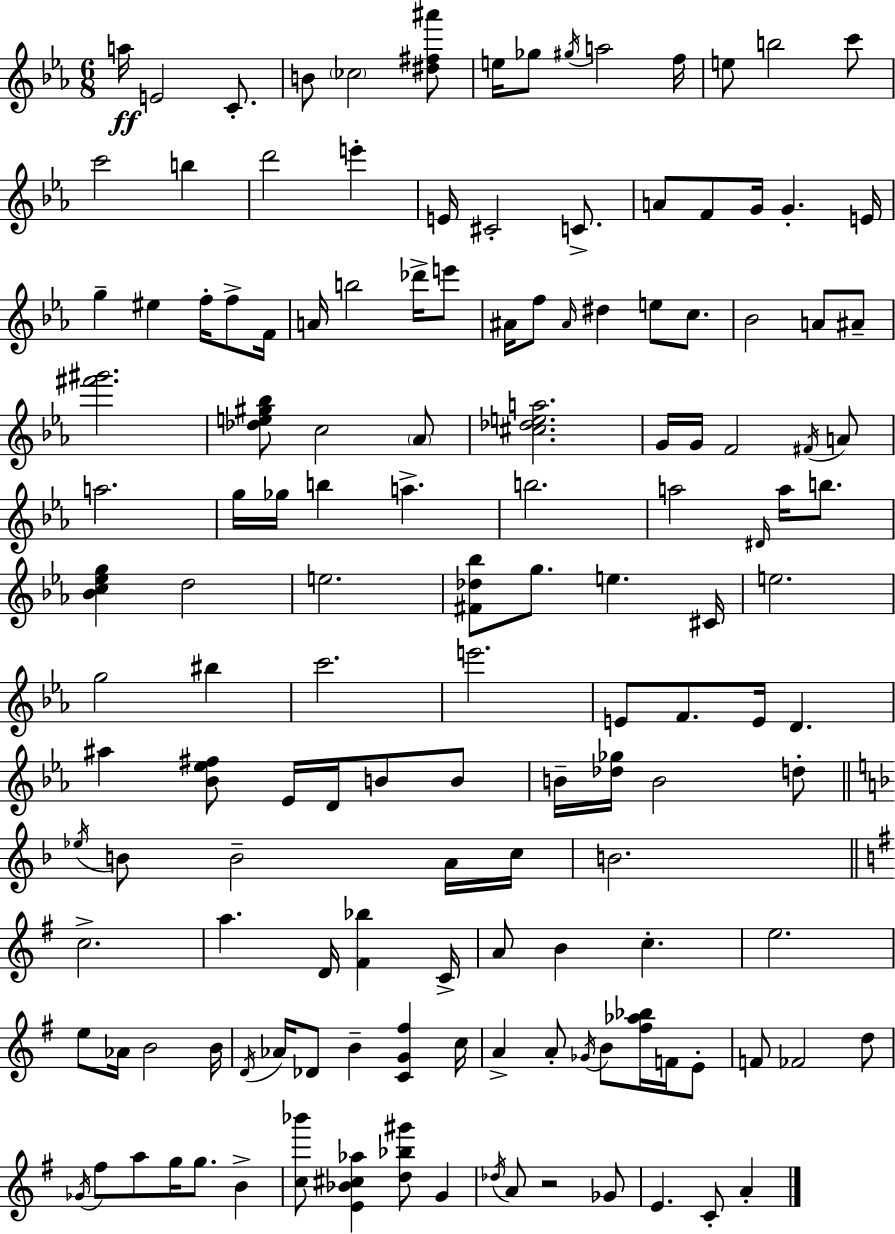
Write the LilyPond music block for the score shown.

{
  \clef treble
  \numericTimeSignature
  \time 6/8
  \key c \minor
  a''16\ff e'2 c'8.-. | b'8 \parenthesize ces''2 <dis'' fis'' ais'''>8 | e''16 ges''8 \acciaccatura { gis''16 } a''2 f''16 | e''8 b''2 c'''8 | \break c'''2 b''4 | d'''2 e'''4-. | e'16 cis'2-. c'8.-> | a'8 f'8 g'16 g'4.-. e'16 | \break g''4-- eis''4 f''16-. f''8-> f'16 | a'16 b''2 des'''16-> e'''8 | ais'16 f''8 \grace { ais'16 } dis''4 e''8 c''8. | bes'2 a'8 ais'8-- | \break <fis''' gis'''>2. | <des'' e'' gis'' bes''>8 c''2 \parenthesize aes'8 | <cis'' des'' e'' a''>2. | g'16 g'16 f'2 \acciaccatura { fis'16 } a'8 | \break a''2. | g''16 ges''16 b''4 a''4.-> | b''2. | a''2 \grace { dis'16 } a''16 b''8. | \break <bes' c'' ees'' g''>4 d''2 | e''2. | <fis' des'' bes''>8 g''8. e''4. cis'16 | e''2. | \break g''2 bis''4 | c'''2. | e'''2. | e'8 f'8. e'16 d'4. | \break ais''4 <bes' ees'' fis''>8 ees'16 d'16 b'8 b'8 | b'16-- <des'' ges''>16 b'2 d''8-. | \bar "||" \break \key d \minor \acciaccatura { ees''16 } b'8 b'2-- a'16 c''16 | b'2. | \bar "||" \break \key g \major c''2.-> | a''4. d'16 <fis' bes''>4 c'16-> | a'8 b'4 c''4.-. | e''2. | \break e''8 aes'16 b'2 b'16 | \acciaccatura { d'16 } aes'16 des'8 b'4-- <c' g' fis''>4 c''16 | a'4-> a'8-. \acciaccatura { ges'16 } b'8 <fis'' aes'' bes''>16 f'16 e'8-. | f'8 fes'2 d''8 | \break \acciaccatura { ges'16 } fis''8 a''8 g''16 g''8. b'4-> | <c'' bes'''>8 <e' bes' cis'' aes''>4 <d'' bes'' gis'''>8 g'4 | \acciaccatura { des''16 } a'8 r2 ges'8 | e'4. c'8-. a'4-. | \break \bar "|."
}